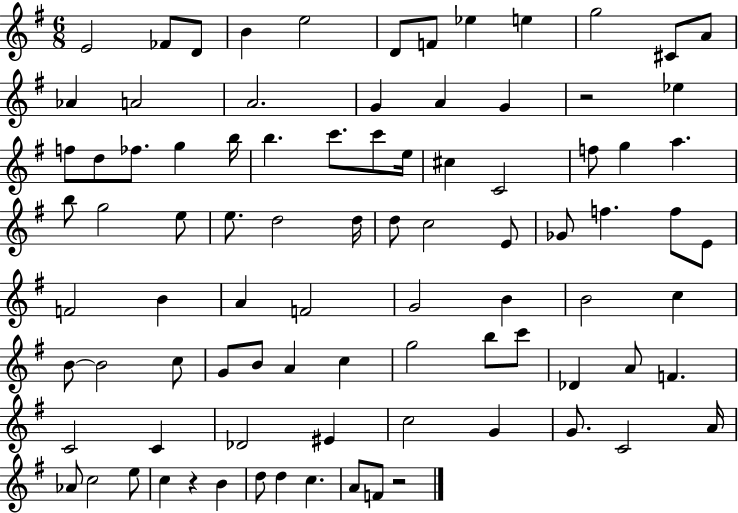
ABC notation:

X:1
T:
M:6/8
L:1/8
K:G
E4 _F D | B2 e4 | D =F _e2 =e2 | g4 ^C A |
_A2 =A4 | A6 | G2 A2 G2 | z4 _e2 |
=f d _f3/2 g2 b/2 | b3 c'3/2 c' e/2 | ^c2 =C4 | =f g2 a3 |
b g4 e | e3/2 d4 d/2 | d c4 E | _G =f3 =f E |
=F4 B2 | A2 =F4 | G4 B2 | B4 c2 |
B- B4 c | G B A2 c2 | g4 b c' | _D2 A =F3 |
C4 C2 | _D4 ^E2 | c4 G2 | G3/2 C4 A/2 |
_A c4 e | c2 z2 B2 | d d2 c3 | A =F z4 |]